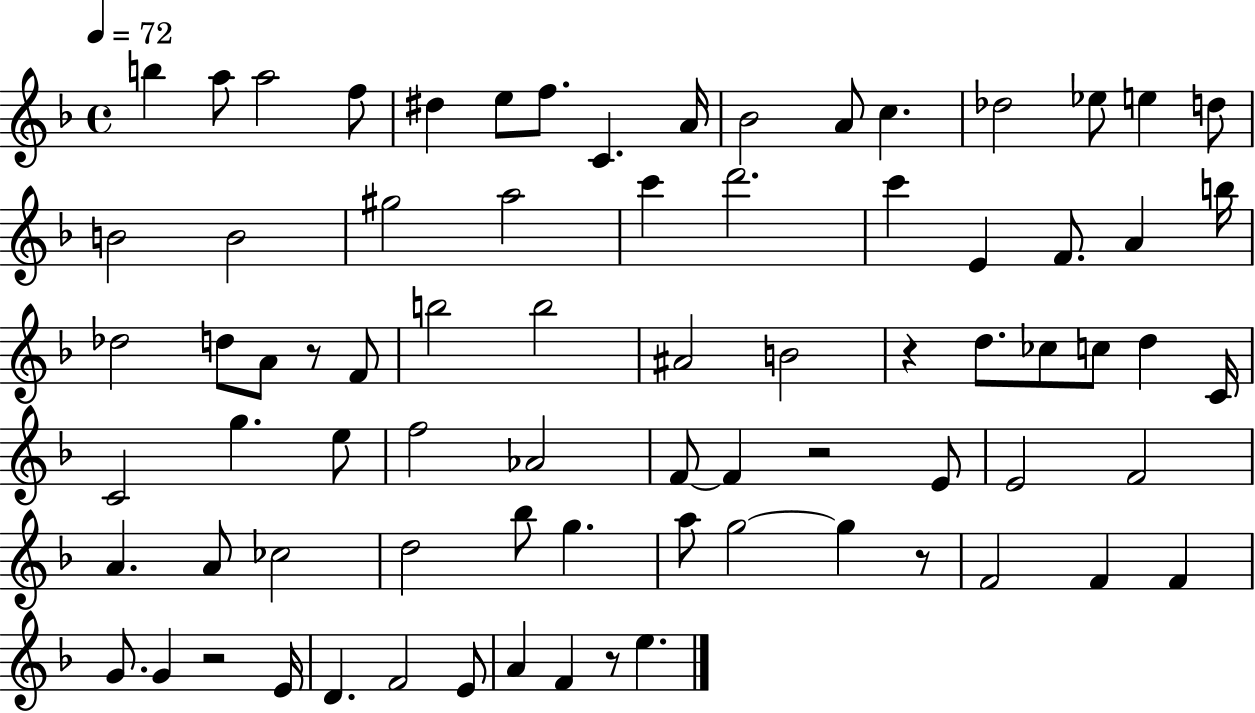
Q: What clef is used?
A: treble